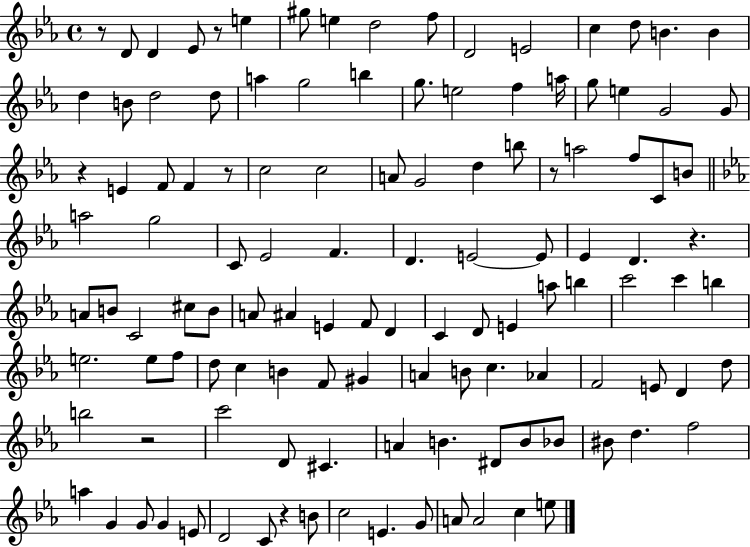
{
  \clef treble
  \time 4/4
  \defaultTimeSignature
  \key ees \major
  r8 d'8 d'4 ees'8 r8 e''4 | gis''8 e''4 d''2 f''8 | d'2 e'2 | c''4 d''8 b'4. b'4 | \break d''4 b'8 d''2 d''8 | a''4 g''2 b''4 | g''8. e''2 f''4 a''16 | g''8 e''4 g'2 g'8 | \break r4 e'4 f'8 f'4 r8 | c''2 c''2 | a'8 g'2 d''4 b''8 | r8 a''2 f''8 c'8 b'8 | \break \bar "||" \break \key ees \major a''2 g''2 | c'8 ees'2 f'4. | d'4. e'2~ e'8 | ees'4 d'4. r4. | \break a'8 b'8 c'2 cis''8 b'8 | a'8 ais'4 e'4 f'8 d'4 | c'4 d'8 e'4 a''8 b''4 | c'''2 c'''4 b''4 | \break e''2. e''8 f''8 | d''8 c''4 b'4 f'8 gis'4 | a'4 b'8 c''4. aes'4 | f'2 e'8 d'4 d''8 | \break b''2 r2 | c'''2 d'8 cis'4. | a'4 b'4. dis'8 b'8 bes'8 | bis'8 d''4. f''2 | \break a''4 g'4 g'8 g'4 e'8 | d'2 c'8 r4 b'8 | c''2 e'4. g'8 | a'8 a'2 c''4 e''8 | \break \bar "|."
}